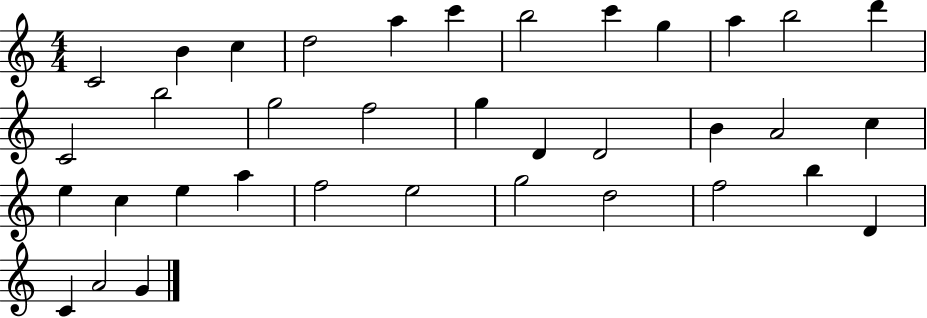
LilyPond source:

{
  \clef treble
  \numericTimeSignature
  \time 4/4
  \key c \major
  c'2 b'4 c''4 | d''2 a''4 c'''4 | b''2 c'''4 g''4 | a''4 b''2 d'''4 | \break c'2 b''2 | g''2 f''2 | g''4 d'4 d'2 | b'4 a'2 c''4 | \break e''4 c''4 e''4 a''4 | f''2 e''2 | g''2 d''2 | f''2 b''4 d'4 | \break c'4 a'2 g'4 | \bar "|."
}